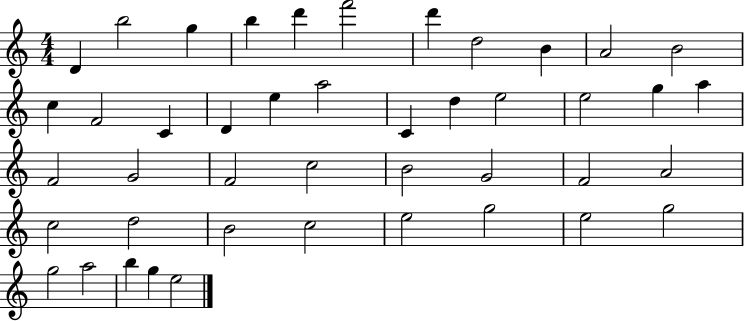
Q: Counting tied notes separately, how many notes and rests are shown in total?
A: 44